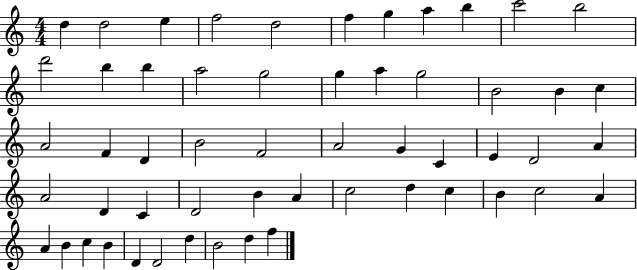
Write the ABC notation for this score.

X:1
T:
M:4/4
L:1/8
K:C
d2 d4 e2 | f4 d4 | f2 g2 a2 b2 | c'4 b4 |
d'4 b2 b2 | a4 g4 | g2 a2 g4 | B4 B2 c2 |
A4 F2 D2 | B4 F4 | A4 G2 C2 | E2 D4 A2 |
A4 D2 C2 | D4 B2 A2 | c4 d2 c2 | B2 c4 A2 |
A2 B2 c2 B2 | D2 D4 d2 | B4 d2 f2 |]